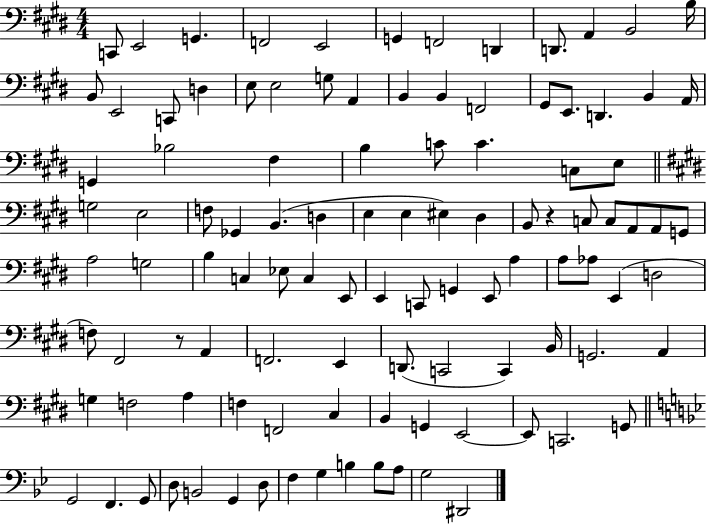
X:1
T:
M:4/4
L:1/8
K:E clef=bass
=C,, E,,4 =G,,3 | =F,,4 E,,4 | =G,,2 =F,,4 =D,,2 | =D,,3/2 A,,2 B,,4 B,/2 |
B,, E,,4 =C,, =D,2 | E, E,4 =G, A,,2 | B,,2 B,,2 =F,,4 | G,, E,,3/2 =D,,3 B,,2 A,,/2 |
=G,,2 _B,4 F,2 | B,2 =C =C3 =C, E, ||
K:E clef=bass
=G,4 E,4 | =F, _G,,2 (B,,3 =D,2 | E,2 E,2 ^E,2) D,2 | B,, z2 =C, =C, A,, A,, =G,, |
A,4 =G,4 | B,2 =C,2 _E, =C,2 =E,, | E,,2 =C,, =G,,2 E,, A,2 | A, _A, (E,,2 =D,4 |
=F,) ^F,,4 z A,,2 | =F,,6 E,,2 | (=D,,3/2 =C,,4 =C,,2) B,,/2 | =G,,6 A,,2 |
=G,2 =F,4 A,2 | =F,2 =F,,4 C,2 | B,,2 =G,,2 E,,4- | E,, =C,,6 =G,, ||
K:Bb clef=bass
G,,4 F,,3 G,, | D, =B,,4 G,,2 D, | F,2 G,2 =B,2 =B, A, | G,4 ^D,,4 |]